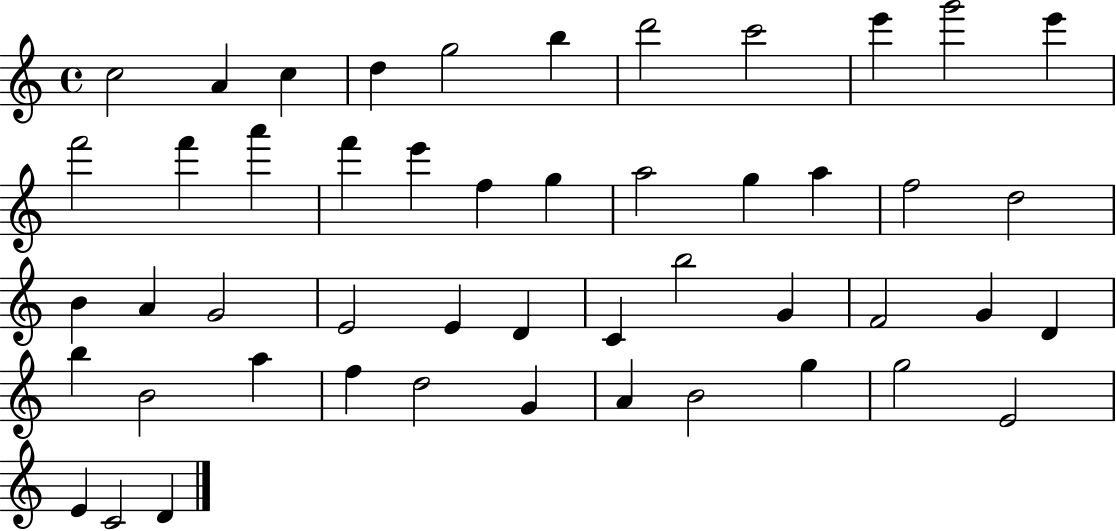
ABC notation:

X:1
T:
M:C
L:1/8
K:C
c4 A2 c2 | d2 g4 b2 | d'4 c'4 | e'2 g'4 e'2 |
f'4 f'2 a'2 | f'2 e'2 f2 g2 | a4 g2 a2 | f4 d4 |
B2 A2 G4 | E4 E2 D2 | C2 b4 G2 | F4 G2 D2 |
b2 B4 a2 | f2 d4 G2 | A2 B4 g2 | g4 E4 |
E2 C4 D2 |]